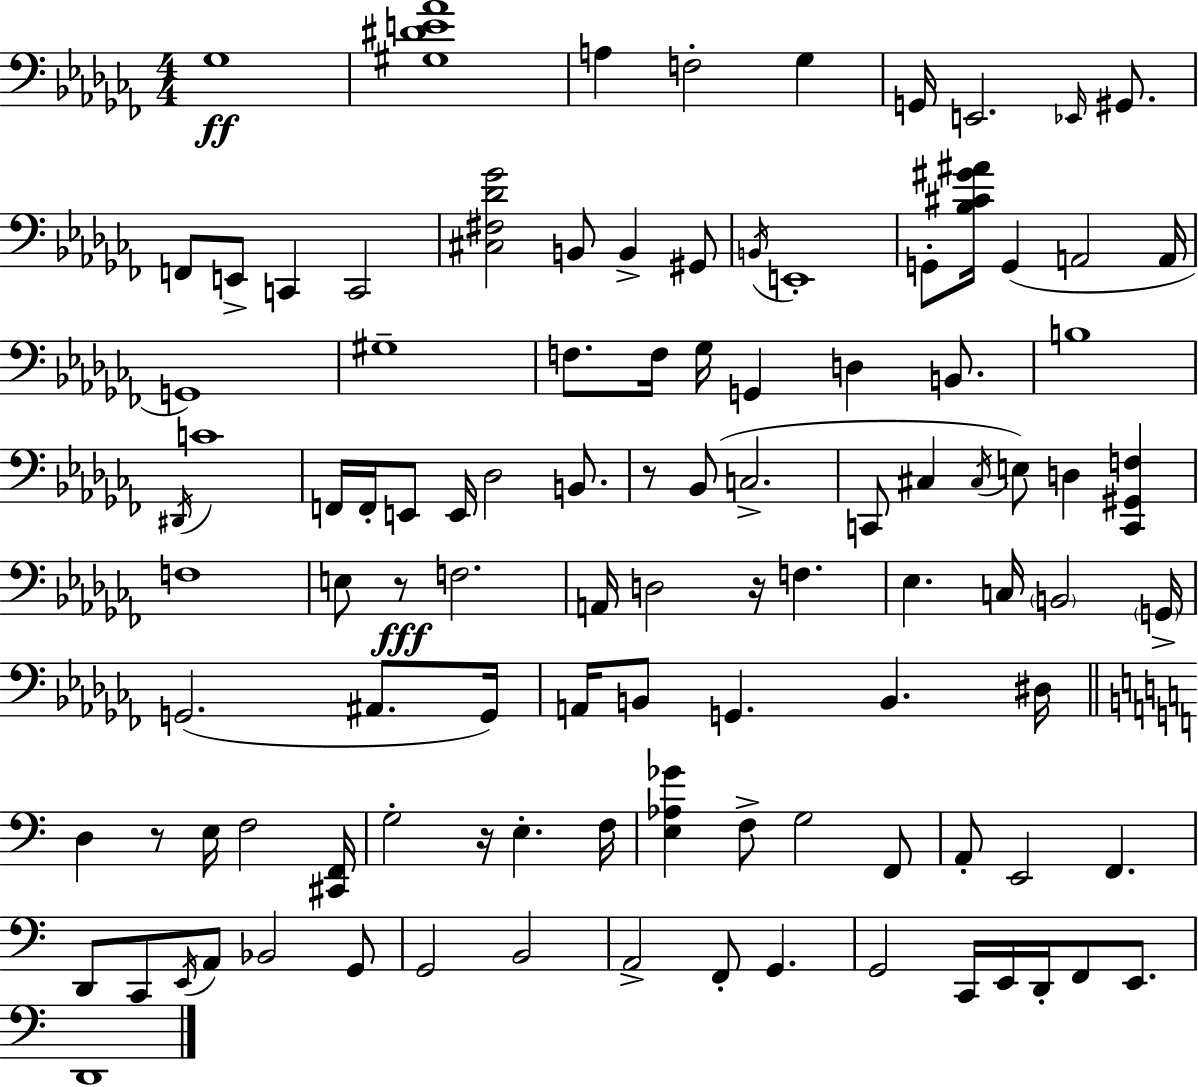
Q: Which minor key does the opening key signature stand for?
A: Ab minor